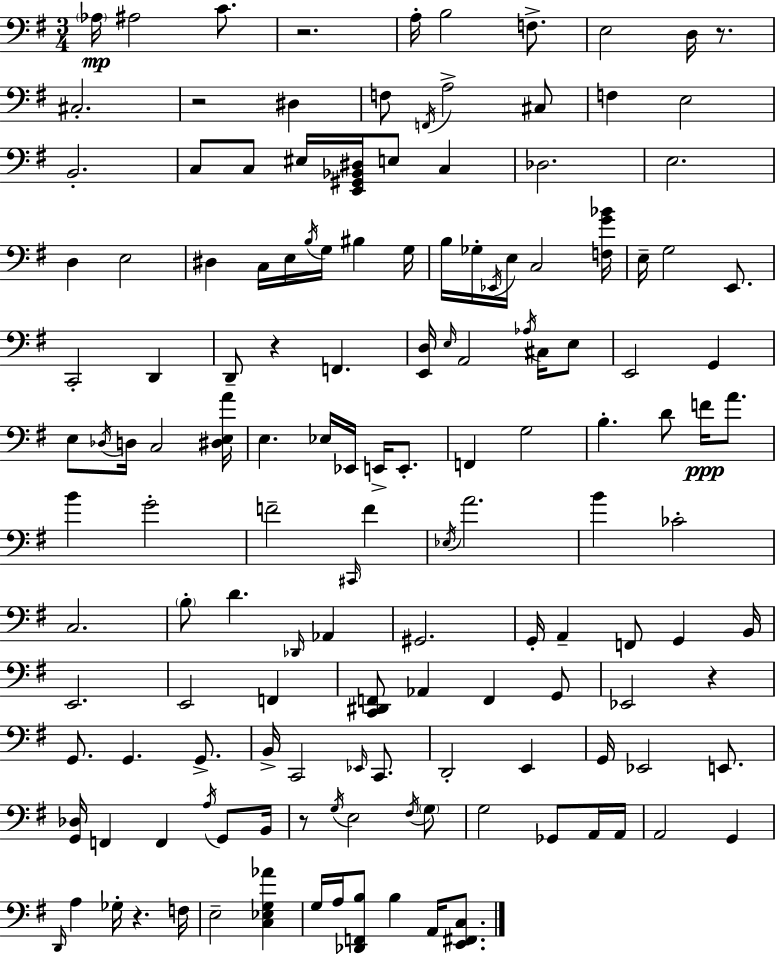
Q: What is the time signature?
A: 3/4